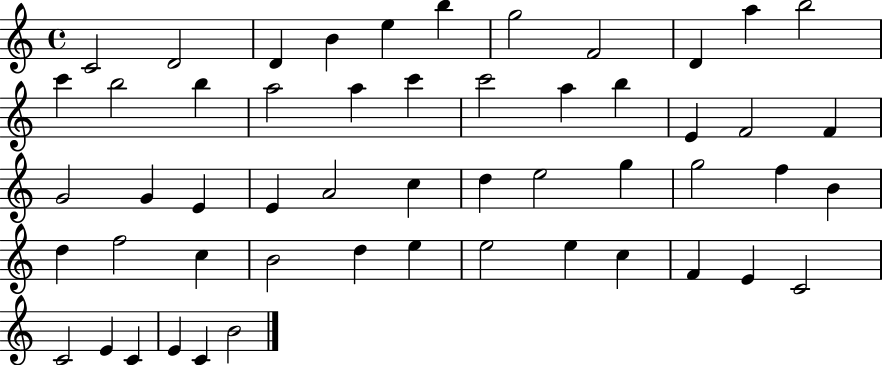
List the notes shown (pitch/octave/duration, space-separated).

C4/h D4/h D4/q B4/q E5/q B5/q G5/h F4/h D4/q A5/q B5/h C6/q B5/h B5/q A5/h A5/q C6/q C6/h A5/q B5/q E4/q F4/h F4/q G4/h G4/q E4/q E4/q A4/h C5/q D5/q E5/h G5/q G5/h F5/q B4/q D5/q F5/h C5/q B4/h D5/q E5/q E5/h E5/q C5/q F4/q E4/q C4/h C4/h E4/q C4/q E4/q C4/q B4/h